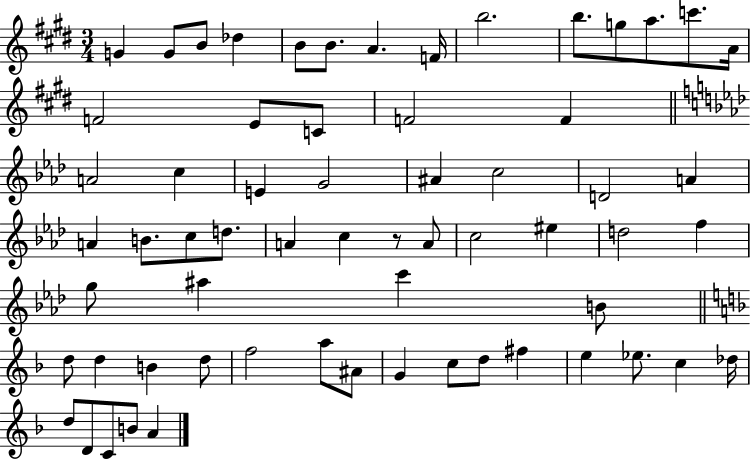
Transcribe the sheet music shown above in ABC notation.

X:1
T:
M:3/4
L:1/8
K:E
=G2 =G B _d2 | B B3/2 A3 =F/2 | b6 | b3/2 =g a3/2 =c'3/2 A/2 |
=F4 E =C | =F4 =F2 ||
K:Fm
=A4 c2 | =E2 G4 | ^A2 c4 | =D4 =A2 |
=A2 =B3/2 c =d3/2 | =A2 c2 z =A | c4 ^e2 | =d4 f2 |
g ^a2 c'2 =B ||
K:F
d d2 =B2 d | f4 a ^A | G2 c d ^f2 | e2 _e3/2 c2 _d/2 |
d D C =B A2 |]